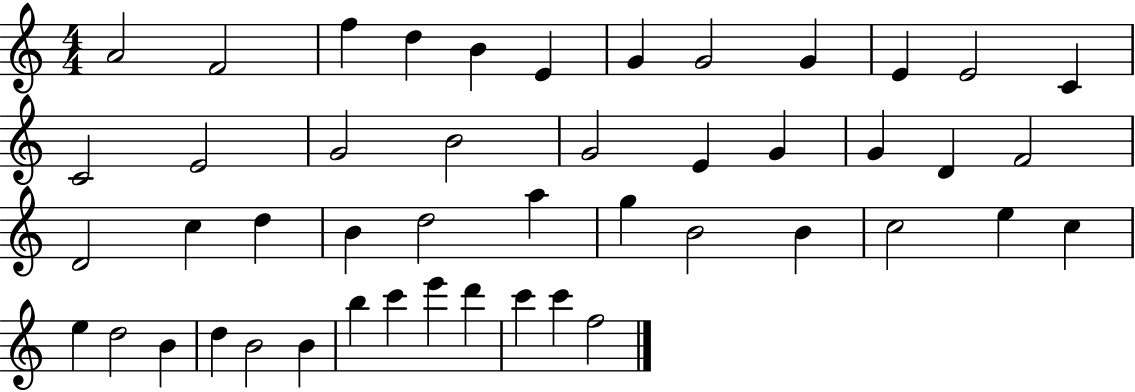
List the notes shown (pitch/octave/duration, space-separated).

A4/h F4/h F5/q D5/q B4/q E4/q G4/q G4/h G4/q E4/q E4/h C4/q C4/h E4/h G4/h B4/h G4/h E4/q G4/q G4/q D4/q F4/h D4/h C5/q D5/q B4/q D5/h A5/q G5/q B4/h B4/q C5/h E5/q C5/q E5/q D5/h B4/q D5/q B4/h B4/q B5/q C6/q E6/q D6/q C6/q C6/q F5/h